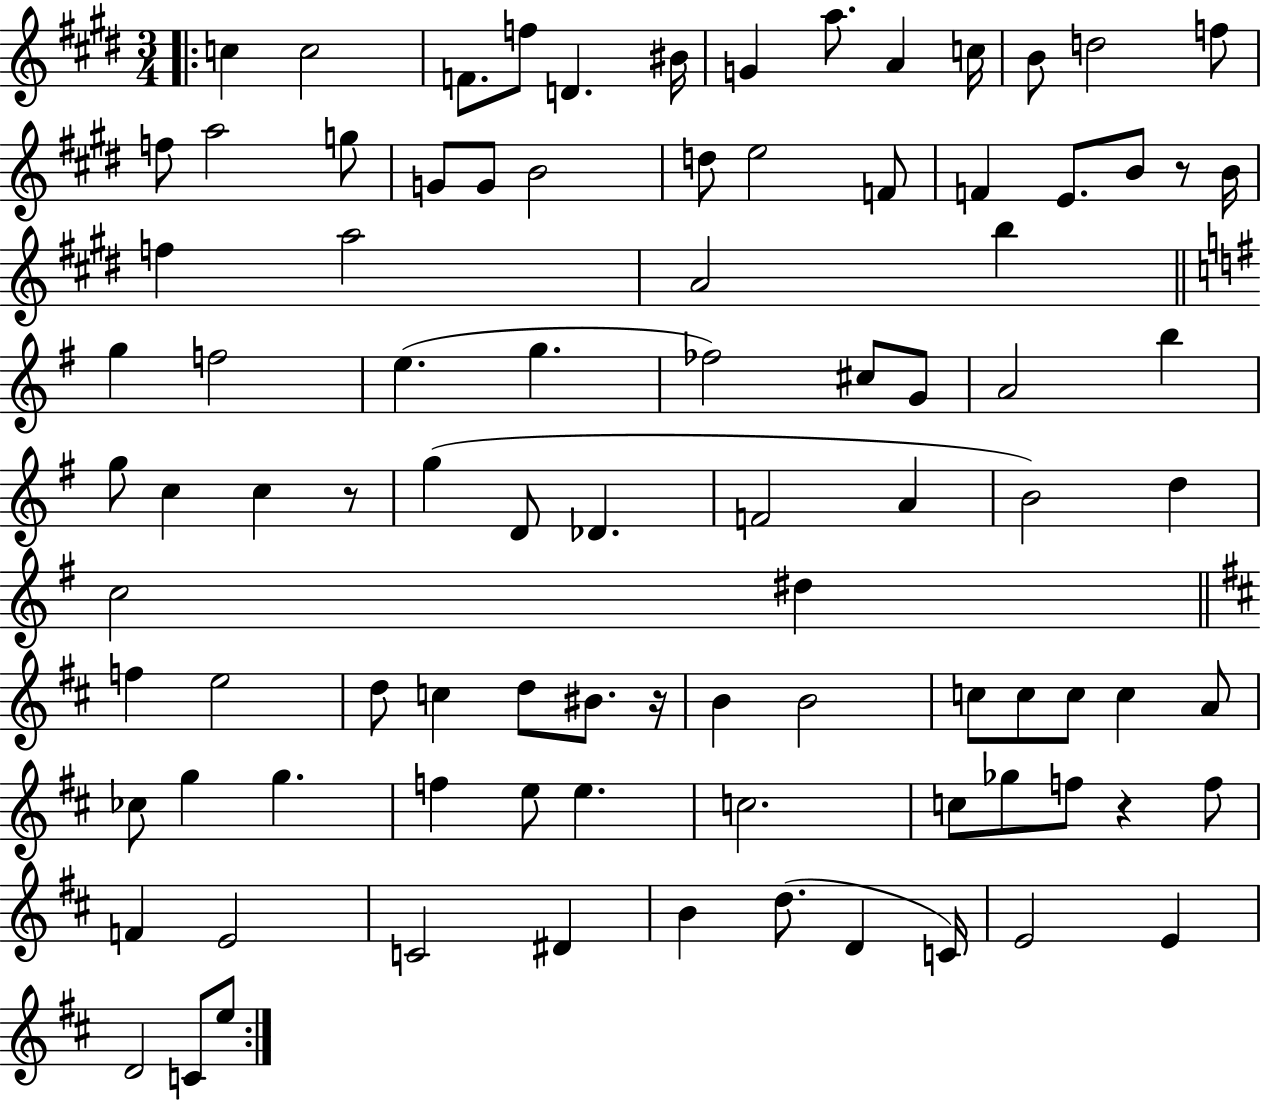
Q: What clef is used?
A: treble